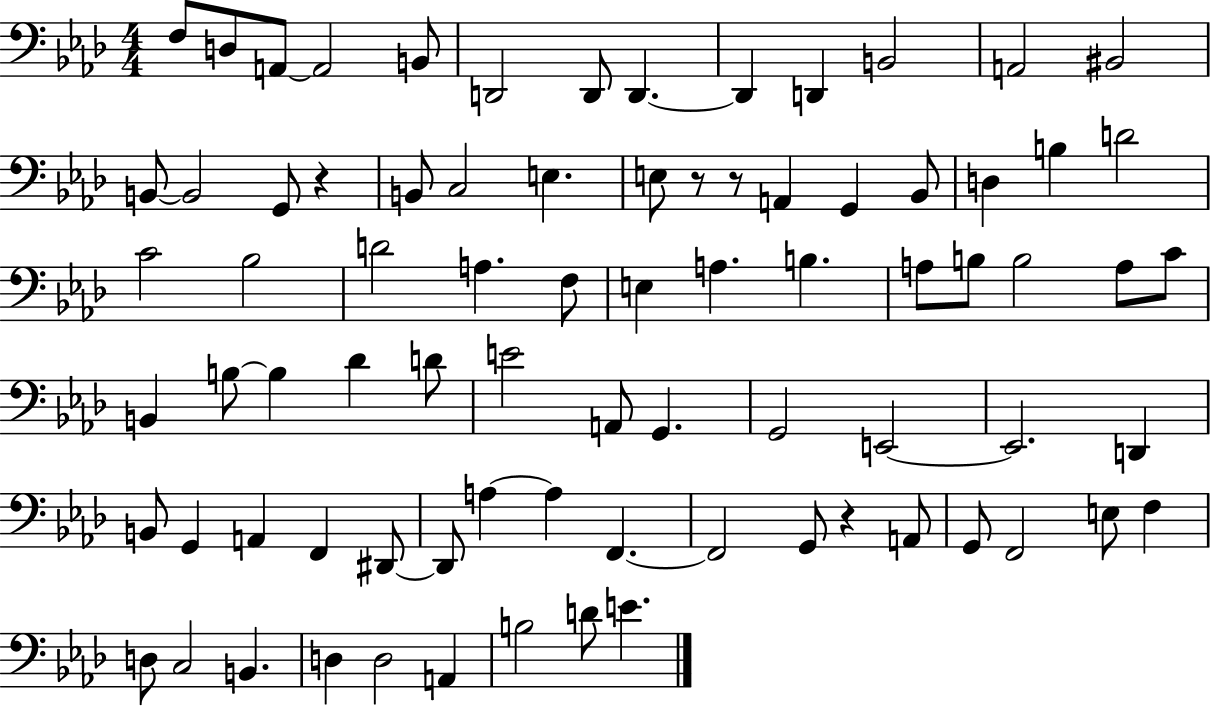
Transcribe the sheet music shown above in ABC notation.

X:1
T:
M:4/4
L:1/8
K:Ab clef=bass
F, =D, =A,,- =A,,4 =B,, | =D,,4 =D,, =D,,3- | =D,,2 =D,,2 =B,,4 | =A,,4 ^B,,4 |
=B,,- =B,,4 G,, z2 | =B,, C,4 =E,3 | =E, z z =A,,2 G,,2 B,, | =D,2 =B,2 =D4 |
C4 B,4 | =D4 =A,3 F, | =E,2 =A,3 =B,3 | =A, =B, =B,4 =A, C |
=B,,2 =B,- =B,2 D2 =D | =E4 =A,, G,,3 | G,,4 =E,,4- | =E,,6 =D,,2 |
=B,, G,,2 =A,,2 F,,2 ^D,,- | ^D,, =A,2- =A,2 F,,3- | F,,4 G,, z2 =A,, | G,, F,,4 =E, F,2 |
=D, C,4 =B,,3 | =D,2 =D,4 =A,,2 | =B,4 =D =E3 |]